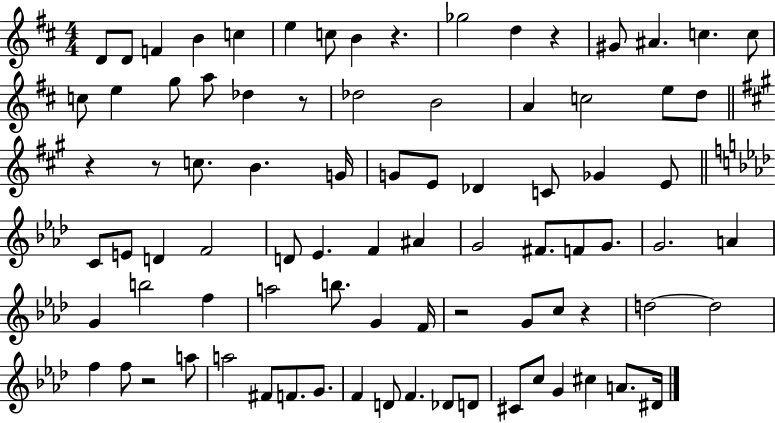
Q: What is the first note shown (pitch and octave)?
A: D4